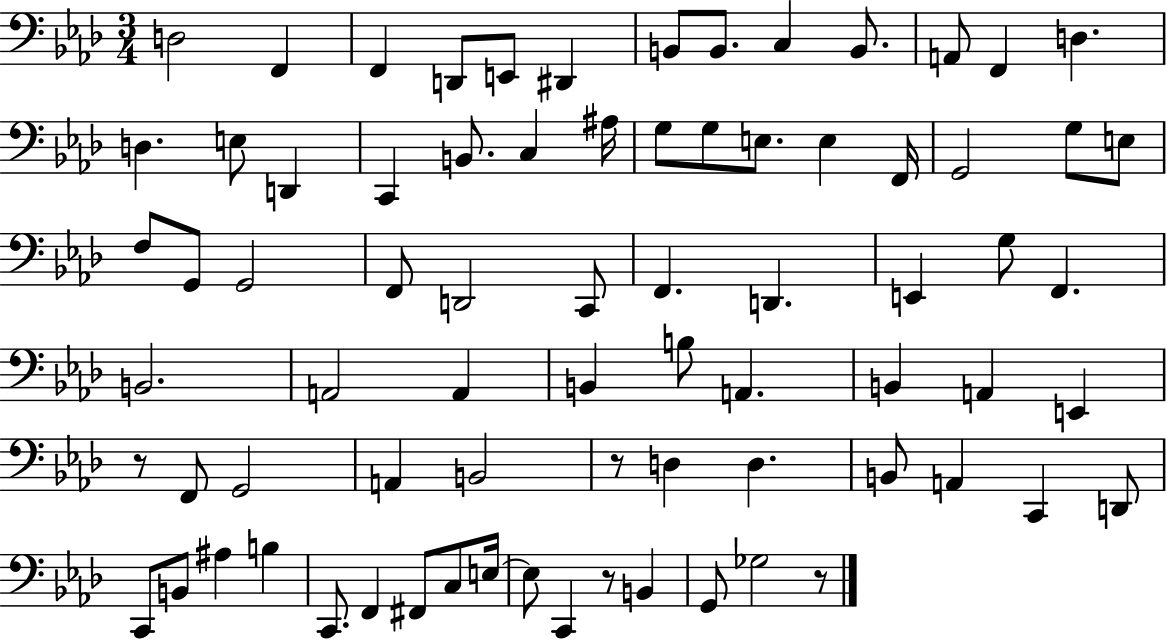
D3/h F2/q F2/q D2/e E2/e D#2/q B2/e B2/e. C3/q B2/e. A2/e F2/q D3/q. D3/q. E3/e D2/q C2/q B2/e. C3/q A#3/s G3/e G3/e E3/e. E3/q F2/s G2/h G3/e E3/e F3/e G2/e G2/h F2/e D2/h C2/e F2/q. D2/q. E2/q G3/e F2/q. B2/h. A2/h A2/q B2/q B3/e A2/q. B2/q A2/q E2/q R/e F2/e G2/h A2/q B2/h R/e D3/q D3/q. B2/e A2/q C2/q D2/e C2/e B2/e A#3/q B3/q C2/e. F2/q F#2/e C3/e E3/s E3/e C2/q R/e B2/q G2/e Gb3/h R/e